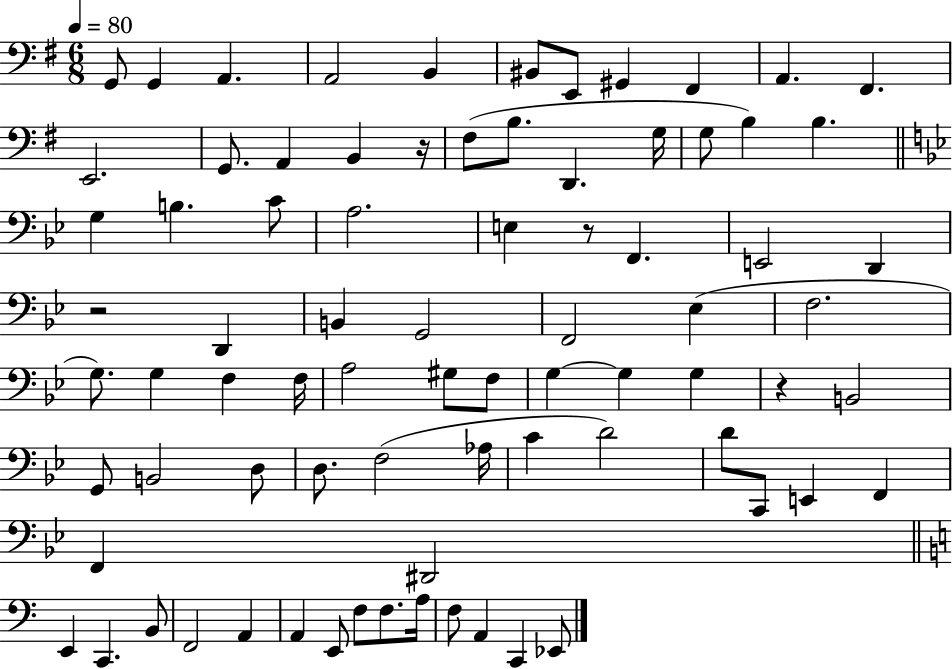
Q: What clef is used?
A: bass